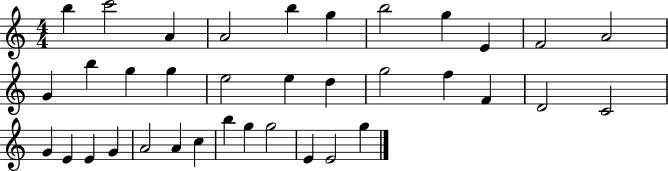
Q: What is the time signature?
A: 4/4